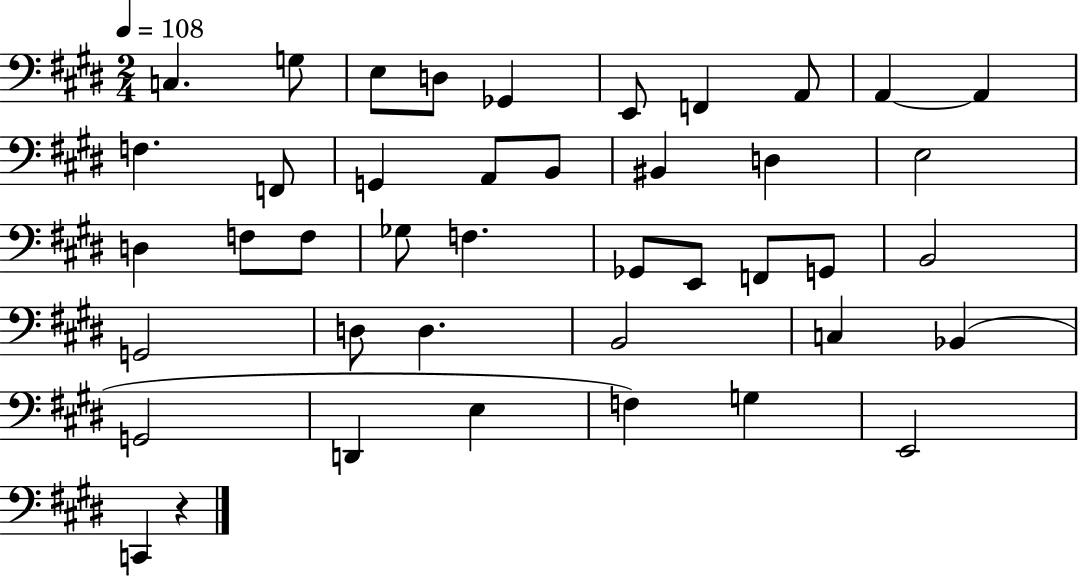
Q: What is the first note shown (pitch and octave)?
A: C3